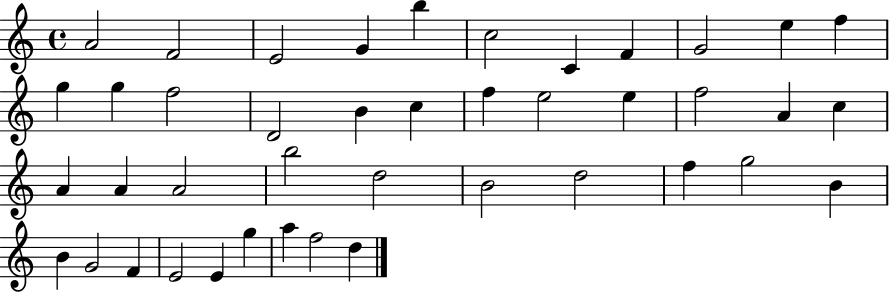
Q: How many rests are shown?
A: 0